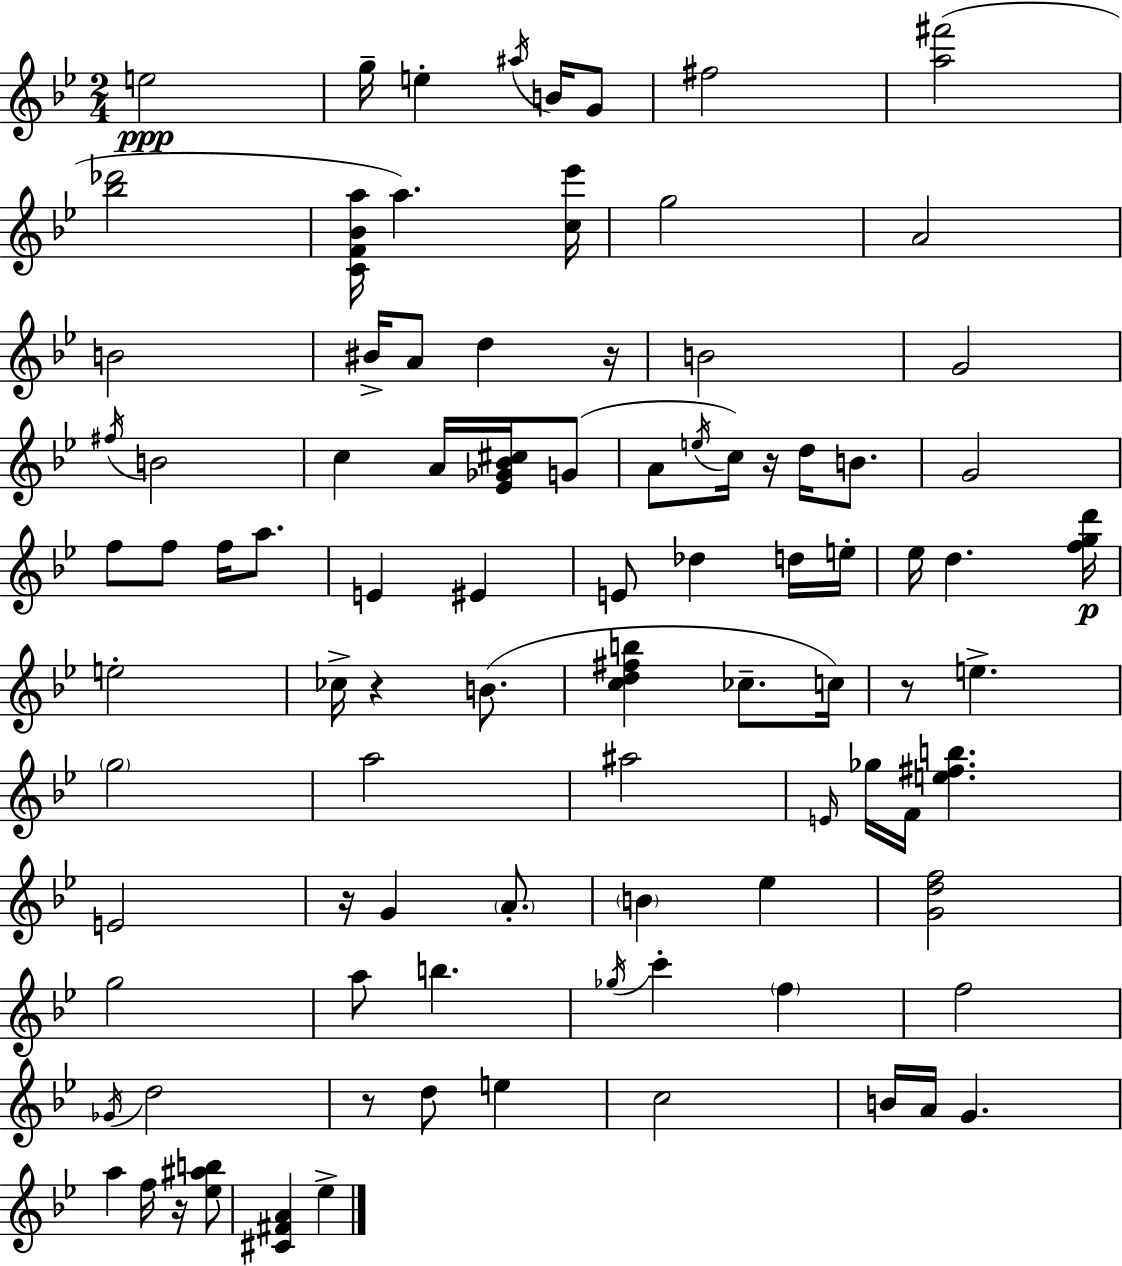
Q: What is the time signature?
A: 2/4